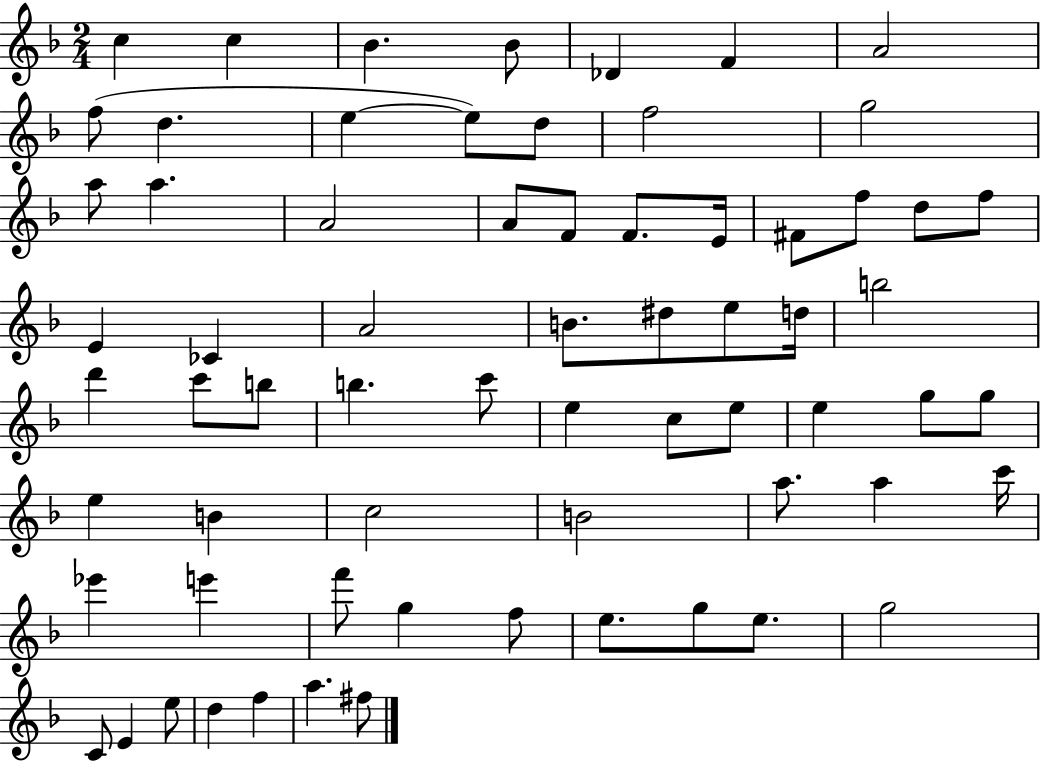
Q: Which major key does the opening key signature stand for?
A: F major